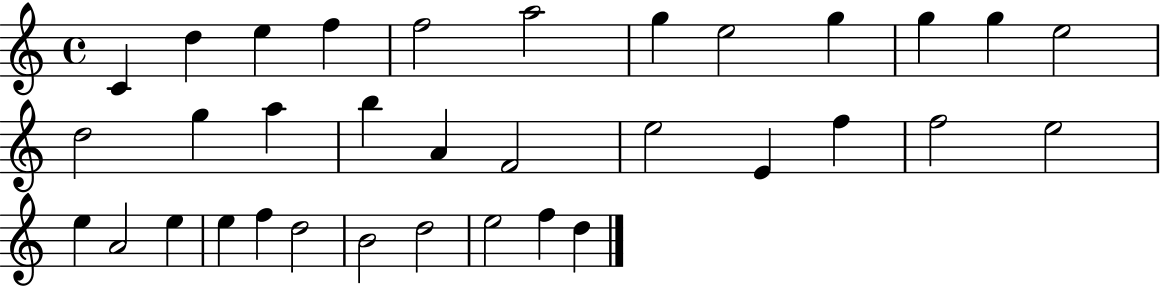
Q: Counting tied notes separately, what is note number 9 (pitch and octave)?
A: G5